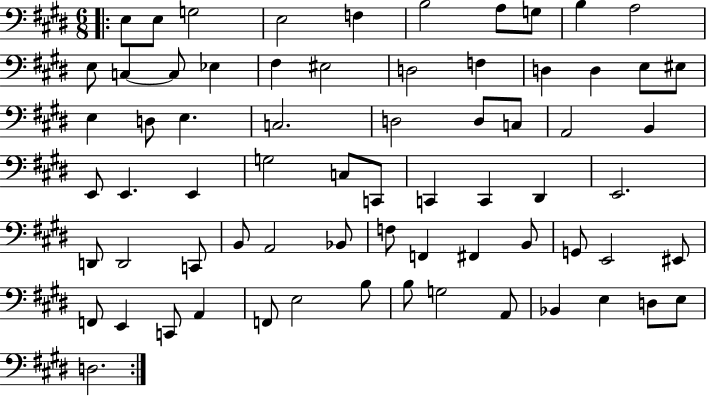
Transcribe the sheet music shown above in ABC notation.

X:1
T:
M:6/8
L:1/8
K:E clef=bass
|: E, E, =G,4 | E,4 =F,2 | B,4 A, =G, | B,2 A,4 |
E, =C,2- =C, _E,2 | F,2 ^E,4 | =D,4 =F,2 | =D,2 =D,2 E, ^E, |
E,2 =D, E,3 | =C,6 | =D,4 =D, =C, | A,,4 B,,2 |
E,, E,,3 E,,2 | =G,4 =C, =C,, | =C,,2 =C,,2 D,,2 | E,,6 |
=D,, =D,,4 =C,, | B,, A,,4 _B,, | =F, =F,,2 ^F,,2 B,, | =G,, E,,4 ^E,, |
=F,, E,,2 =C,, A,,2 | =F,, E,4 B, | B, =G,4 A,, | _B,,2 E,2 =D, E, |
=D,6 :|